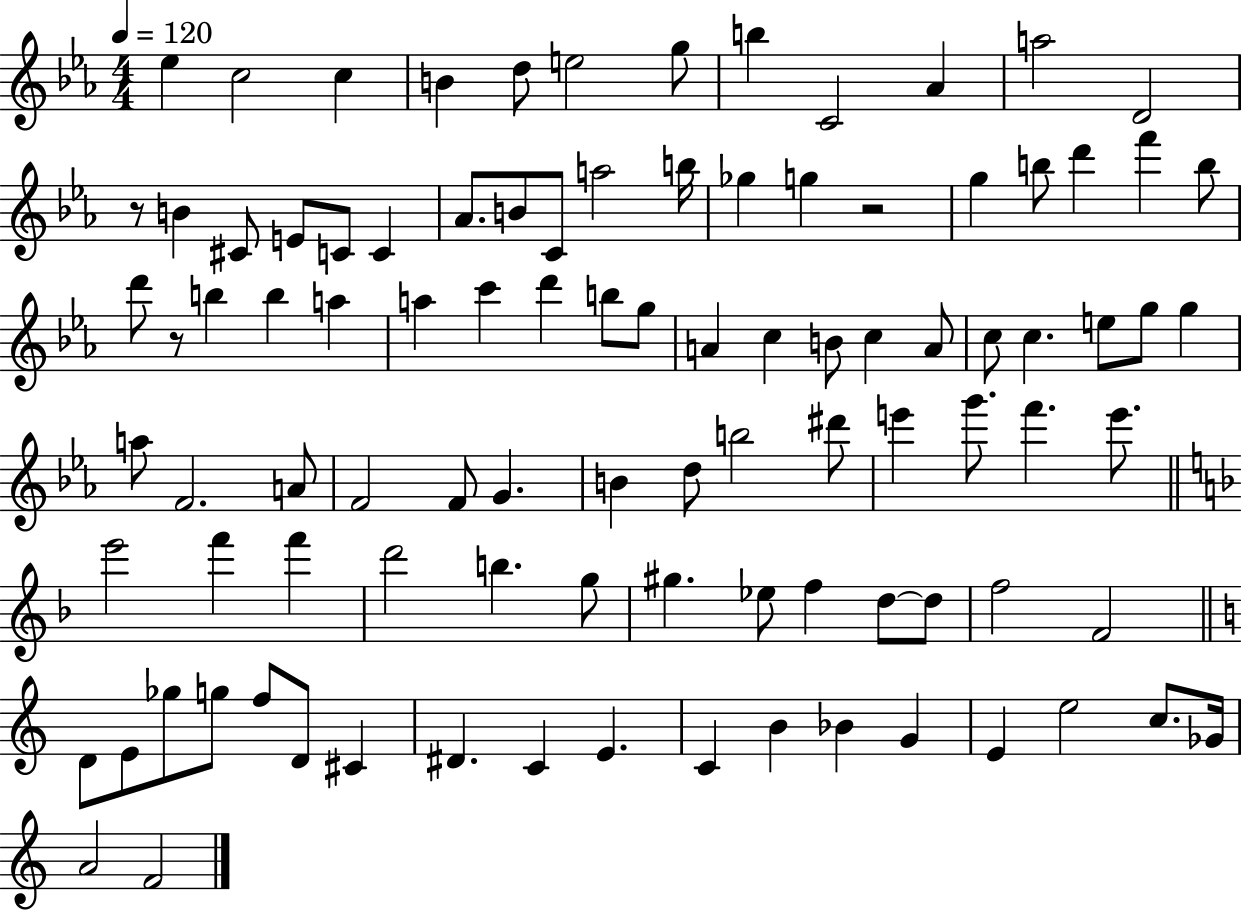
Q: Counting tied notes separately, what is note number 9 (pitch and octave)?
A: C4